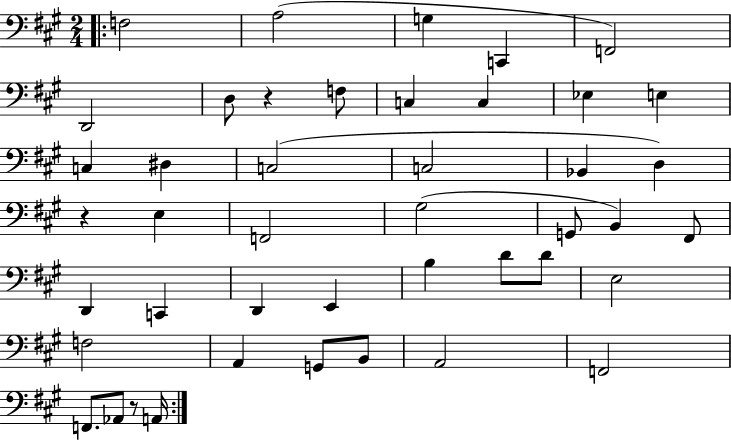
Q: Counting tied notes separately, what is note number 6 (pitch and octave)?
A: D2